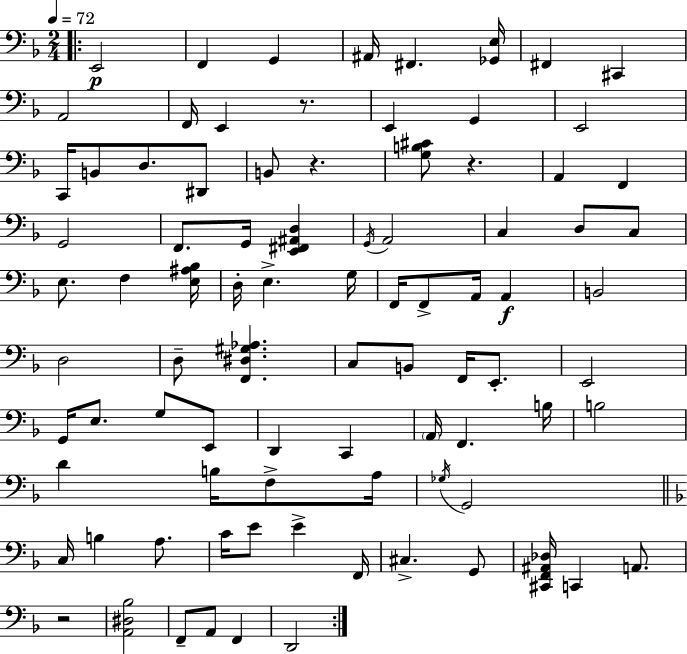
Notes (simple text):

E2/h F2/q G2/q A#2/s F#2/q. [Gb2,E3]/s F#2/q C#2/q A2/h F2/s E2/q R/e. E2/q G2/q E2/h C2/s B2/e D3/e. D#2/e B2/e R/q. [G3,B3,C#4]/e R/q. A2/q F2/q G2/h F2/e. G2/s [E2,F#2,A#2,D3]/q {G2/s} A2/h C3/q D3/e C3/e E3/e. F3/q [E3,A#3,Bb3]/s D3/s E3/q. G3/s F2/s F2/e A2/s A2/q B2/h D3/h D3/e [F2,D#3,G#3,Ab3]/q. C3/e B2/e F2/s E2/e. E2/h G2/s E3/e. G3/e E2/e D2/q C2/q A2/s F2/q. B3/s B3/h D4/q B3/s F3/e A3/s {Gb3/s} G2/h C3/s B3/q A3/e. C4/s E4/e E4/q F2/s C#3/q. G2/e [C#2,F2,A#2,Db3]/s C2/q A2/e. R/h [A2,D#3,Bb3]/h F2/e A2/e F2/q D2/h